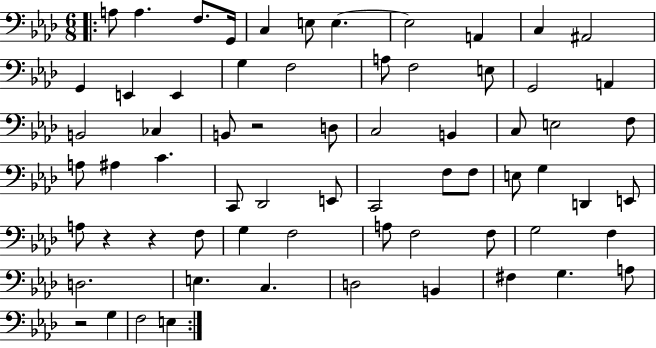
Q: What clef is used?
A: bass